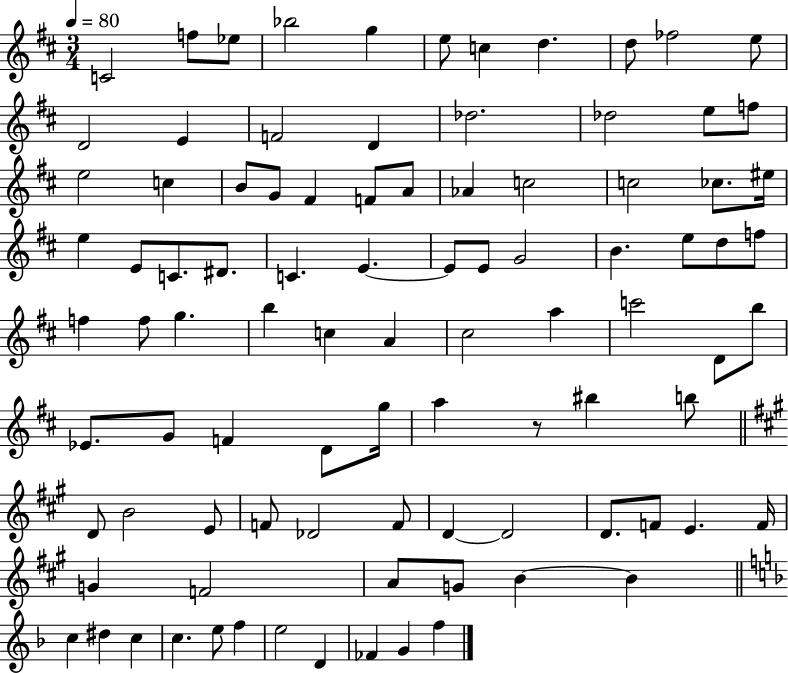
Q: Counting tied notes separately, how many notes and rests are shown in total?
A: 93